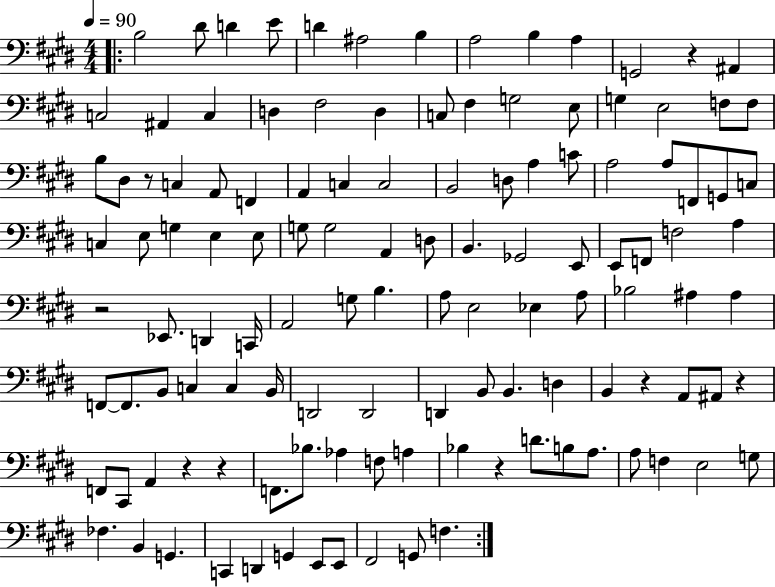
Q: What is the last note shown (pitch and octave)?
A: F3